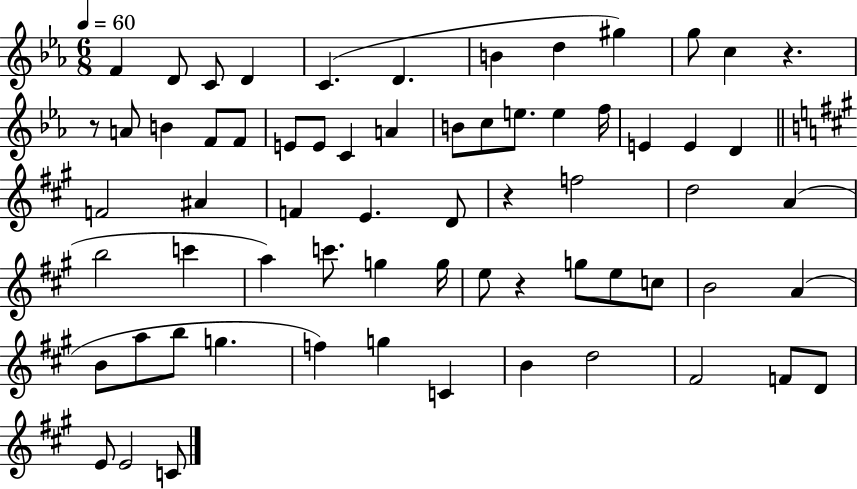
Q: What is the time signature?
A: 6/8